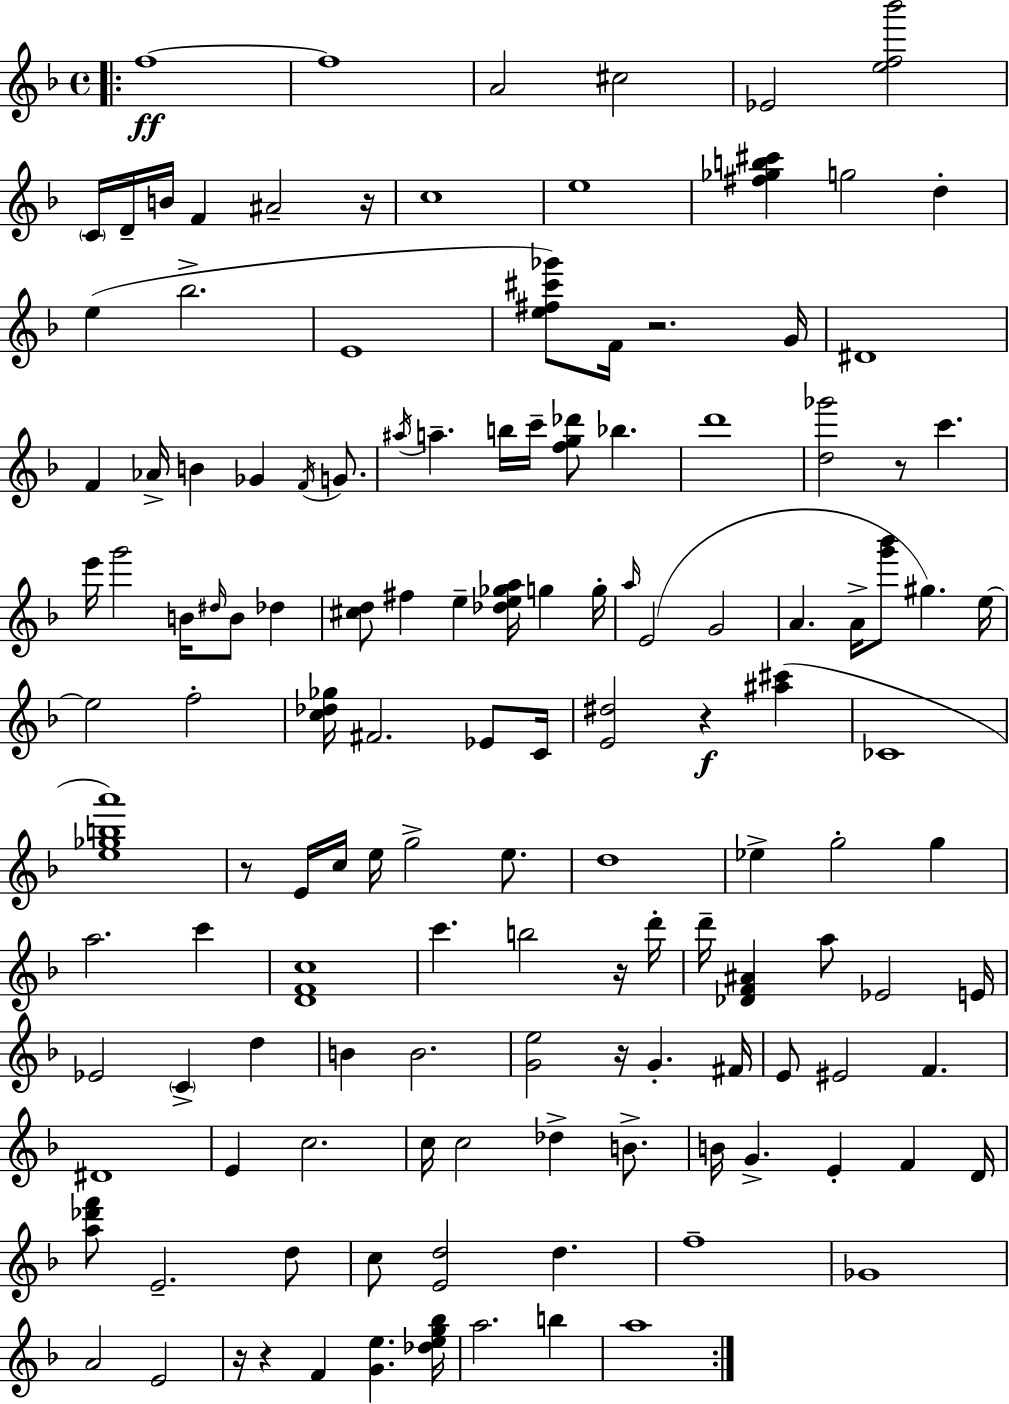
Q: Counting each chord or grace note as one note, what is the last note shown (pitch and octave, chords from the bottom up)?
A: A5